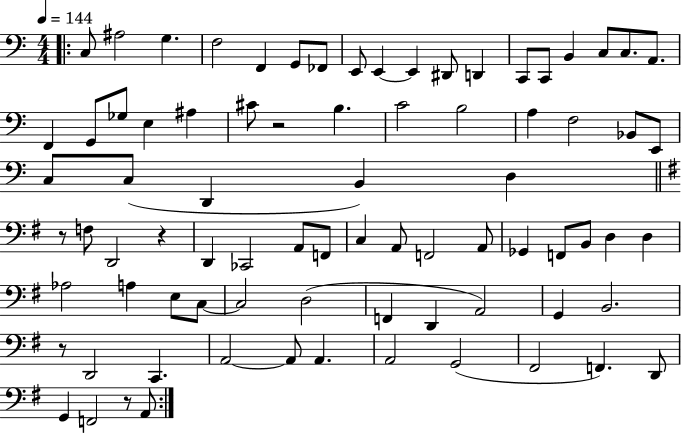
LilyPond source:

{
  \clef bass
  \numericTimeSignature
  \time 4/4
  \key c \major
  \tempo 4 = 144
  \repeat volta 2 { \bar ".|:" c8 ais2 g4. | f2 f,4 g,8 fes,8 | e,8 e,4~ e,4 dis,8 d,4 | c,8 c,8 b,4 c8 c8. a,8. | \break f,4 g,8 ges8 e4 ais4 | cis'8 r2 b4. | c'2 b2 | a4 f2 bes,8 e,8 | \break c8 c8( d,4 b,4) d4 | \bar "||" \break \key e \minor r8 f8 d,2 r4 | d,4 ces,2 a,8 f,8 | c4 a,8 f,2 a,8 | ges,4 f,8 b,8 d4 d4 | \break aes2 a4 e8 c8~ | c2 d2( | f,4 d,4 a,2) | g,4 b,2. | \break r8 d,2 c,4. | a,2~ a,8 a,4. | a,2 g,2( | fis,2 f,4.) d,8 | \break g,4 f,2 r8 a,8 | }
}